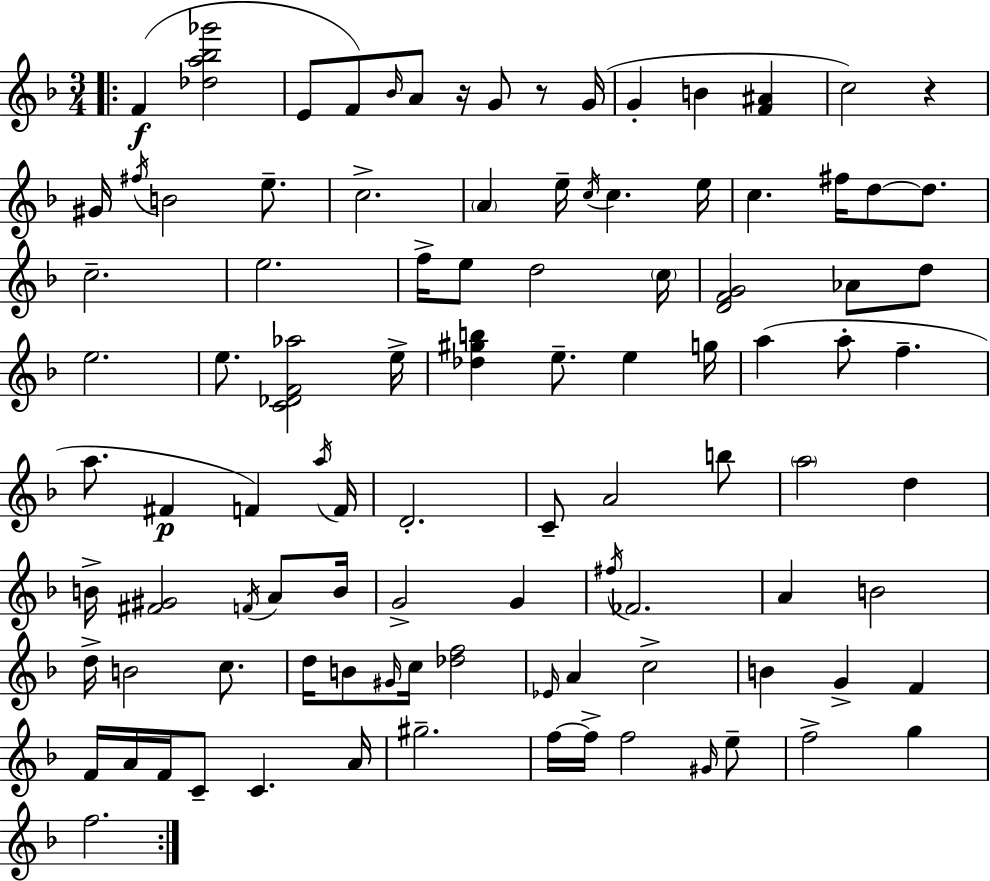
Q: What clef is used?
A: treble